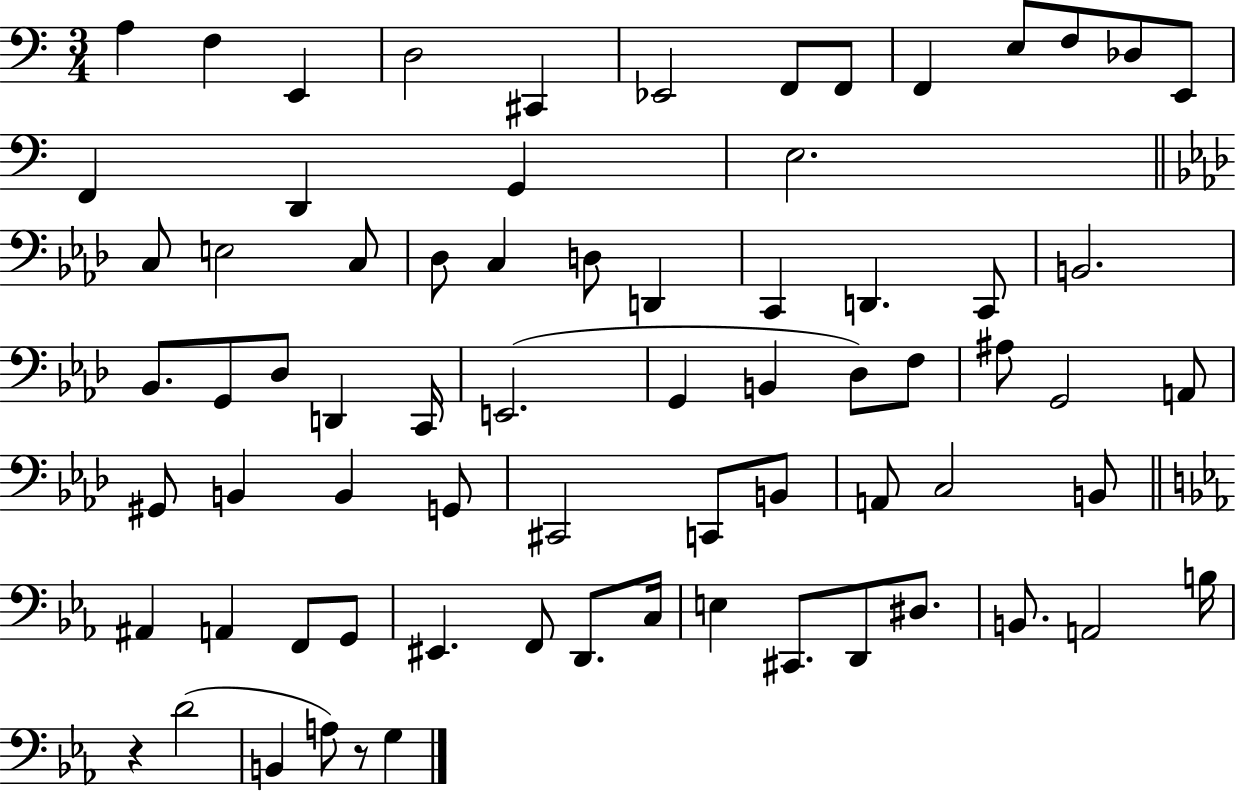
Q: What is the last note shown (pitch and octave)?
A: G3